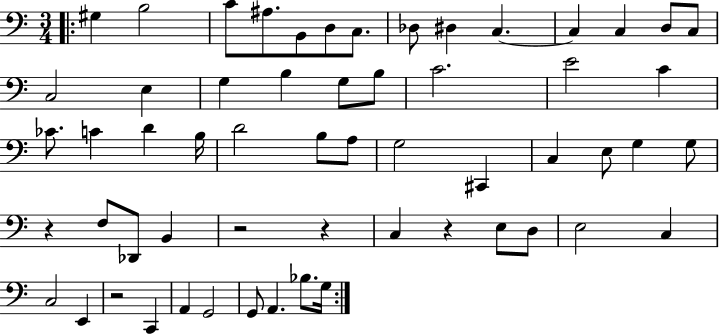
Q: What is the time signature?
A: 3/4